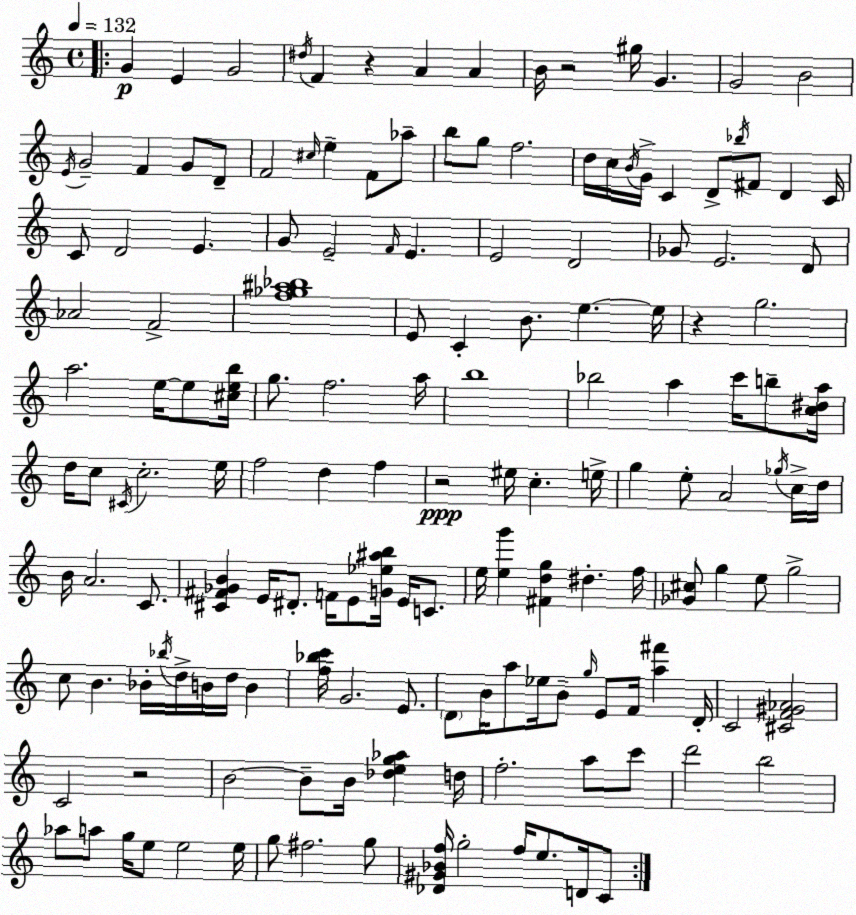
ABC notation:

X:1
T:
M:C
L:1/8
Q:1/4=132
K:Am
|: !p!G2 E2 G4 | {/^d/2} F2 z2 A2 A2 | B/2 z4 ^g/2 =G3 | G4 B4 |
{/E/2} !tenuto!G4 F2 G !tenuto!D | F4 {^c/2} !tenuto!e2 F !tenuto!_a | b g f6 | d/2 c/2 {/B/2} !accent!G/2 C2 !accent!D {/_b/2} ^F D2 C/2 |
C D4 E3 | G !tenuto!E4 {F/2} E3 | E4 D4 | _G E6 D |
_A4 !accent!F4 | [f_g^a_b]8 | E .C2 B3/2 e3- e/2 | z2 g6 |
a6 e/2- e [^ceb]/2 | g3/2 f6 a/2 | b8 | _b4 a2 c'/2 !tenuto!=b [c^da]/2 |
d/2 c {/^C/2} .=c6 e/2 | f4 d2 f2 | !ppp!z4 ^e/2 .c3 !accent!=e/2 | g2 .e A4 {/_g/2} !accent!c/2 d/2 |
B/2 A6 C3/2 | [^C^F_GB]2 E/2 .^D3/2 =F/2 E [=G_e^ab]/2 =E/2 =C3/2 | e/2 [eg']2 [^Fdg]2 .^d3 =f/2 | [_G^c] =g2 e !accent!=g4 |
c B3 ._B/2 {/_b/2} !accent!d/2 =B/2 d/2 =B2 | [f_bc']/2 G6 E3/2 | D B/2 a _e/2 !tenuto!B {g/2} =E F/2 [a^f']2 .D/2 | C4 [^CF^G_A]4 |
C4 z4 | B4- !tenuto!B B/2 [_deg_a]2 =d/2 | .f6 a c' | d'4 b4 |
_a =a g/2 e e4 e/2 | g ^f6 g | [_D^G_Bf]/2 .=g4 f/2 e3/2 =D/2 C :|